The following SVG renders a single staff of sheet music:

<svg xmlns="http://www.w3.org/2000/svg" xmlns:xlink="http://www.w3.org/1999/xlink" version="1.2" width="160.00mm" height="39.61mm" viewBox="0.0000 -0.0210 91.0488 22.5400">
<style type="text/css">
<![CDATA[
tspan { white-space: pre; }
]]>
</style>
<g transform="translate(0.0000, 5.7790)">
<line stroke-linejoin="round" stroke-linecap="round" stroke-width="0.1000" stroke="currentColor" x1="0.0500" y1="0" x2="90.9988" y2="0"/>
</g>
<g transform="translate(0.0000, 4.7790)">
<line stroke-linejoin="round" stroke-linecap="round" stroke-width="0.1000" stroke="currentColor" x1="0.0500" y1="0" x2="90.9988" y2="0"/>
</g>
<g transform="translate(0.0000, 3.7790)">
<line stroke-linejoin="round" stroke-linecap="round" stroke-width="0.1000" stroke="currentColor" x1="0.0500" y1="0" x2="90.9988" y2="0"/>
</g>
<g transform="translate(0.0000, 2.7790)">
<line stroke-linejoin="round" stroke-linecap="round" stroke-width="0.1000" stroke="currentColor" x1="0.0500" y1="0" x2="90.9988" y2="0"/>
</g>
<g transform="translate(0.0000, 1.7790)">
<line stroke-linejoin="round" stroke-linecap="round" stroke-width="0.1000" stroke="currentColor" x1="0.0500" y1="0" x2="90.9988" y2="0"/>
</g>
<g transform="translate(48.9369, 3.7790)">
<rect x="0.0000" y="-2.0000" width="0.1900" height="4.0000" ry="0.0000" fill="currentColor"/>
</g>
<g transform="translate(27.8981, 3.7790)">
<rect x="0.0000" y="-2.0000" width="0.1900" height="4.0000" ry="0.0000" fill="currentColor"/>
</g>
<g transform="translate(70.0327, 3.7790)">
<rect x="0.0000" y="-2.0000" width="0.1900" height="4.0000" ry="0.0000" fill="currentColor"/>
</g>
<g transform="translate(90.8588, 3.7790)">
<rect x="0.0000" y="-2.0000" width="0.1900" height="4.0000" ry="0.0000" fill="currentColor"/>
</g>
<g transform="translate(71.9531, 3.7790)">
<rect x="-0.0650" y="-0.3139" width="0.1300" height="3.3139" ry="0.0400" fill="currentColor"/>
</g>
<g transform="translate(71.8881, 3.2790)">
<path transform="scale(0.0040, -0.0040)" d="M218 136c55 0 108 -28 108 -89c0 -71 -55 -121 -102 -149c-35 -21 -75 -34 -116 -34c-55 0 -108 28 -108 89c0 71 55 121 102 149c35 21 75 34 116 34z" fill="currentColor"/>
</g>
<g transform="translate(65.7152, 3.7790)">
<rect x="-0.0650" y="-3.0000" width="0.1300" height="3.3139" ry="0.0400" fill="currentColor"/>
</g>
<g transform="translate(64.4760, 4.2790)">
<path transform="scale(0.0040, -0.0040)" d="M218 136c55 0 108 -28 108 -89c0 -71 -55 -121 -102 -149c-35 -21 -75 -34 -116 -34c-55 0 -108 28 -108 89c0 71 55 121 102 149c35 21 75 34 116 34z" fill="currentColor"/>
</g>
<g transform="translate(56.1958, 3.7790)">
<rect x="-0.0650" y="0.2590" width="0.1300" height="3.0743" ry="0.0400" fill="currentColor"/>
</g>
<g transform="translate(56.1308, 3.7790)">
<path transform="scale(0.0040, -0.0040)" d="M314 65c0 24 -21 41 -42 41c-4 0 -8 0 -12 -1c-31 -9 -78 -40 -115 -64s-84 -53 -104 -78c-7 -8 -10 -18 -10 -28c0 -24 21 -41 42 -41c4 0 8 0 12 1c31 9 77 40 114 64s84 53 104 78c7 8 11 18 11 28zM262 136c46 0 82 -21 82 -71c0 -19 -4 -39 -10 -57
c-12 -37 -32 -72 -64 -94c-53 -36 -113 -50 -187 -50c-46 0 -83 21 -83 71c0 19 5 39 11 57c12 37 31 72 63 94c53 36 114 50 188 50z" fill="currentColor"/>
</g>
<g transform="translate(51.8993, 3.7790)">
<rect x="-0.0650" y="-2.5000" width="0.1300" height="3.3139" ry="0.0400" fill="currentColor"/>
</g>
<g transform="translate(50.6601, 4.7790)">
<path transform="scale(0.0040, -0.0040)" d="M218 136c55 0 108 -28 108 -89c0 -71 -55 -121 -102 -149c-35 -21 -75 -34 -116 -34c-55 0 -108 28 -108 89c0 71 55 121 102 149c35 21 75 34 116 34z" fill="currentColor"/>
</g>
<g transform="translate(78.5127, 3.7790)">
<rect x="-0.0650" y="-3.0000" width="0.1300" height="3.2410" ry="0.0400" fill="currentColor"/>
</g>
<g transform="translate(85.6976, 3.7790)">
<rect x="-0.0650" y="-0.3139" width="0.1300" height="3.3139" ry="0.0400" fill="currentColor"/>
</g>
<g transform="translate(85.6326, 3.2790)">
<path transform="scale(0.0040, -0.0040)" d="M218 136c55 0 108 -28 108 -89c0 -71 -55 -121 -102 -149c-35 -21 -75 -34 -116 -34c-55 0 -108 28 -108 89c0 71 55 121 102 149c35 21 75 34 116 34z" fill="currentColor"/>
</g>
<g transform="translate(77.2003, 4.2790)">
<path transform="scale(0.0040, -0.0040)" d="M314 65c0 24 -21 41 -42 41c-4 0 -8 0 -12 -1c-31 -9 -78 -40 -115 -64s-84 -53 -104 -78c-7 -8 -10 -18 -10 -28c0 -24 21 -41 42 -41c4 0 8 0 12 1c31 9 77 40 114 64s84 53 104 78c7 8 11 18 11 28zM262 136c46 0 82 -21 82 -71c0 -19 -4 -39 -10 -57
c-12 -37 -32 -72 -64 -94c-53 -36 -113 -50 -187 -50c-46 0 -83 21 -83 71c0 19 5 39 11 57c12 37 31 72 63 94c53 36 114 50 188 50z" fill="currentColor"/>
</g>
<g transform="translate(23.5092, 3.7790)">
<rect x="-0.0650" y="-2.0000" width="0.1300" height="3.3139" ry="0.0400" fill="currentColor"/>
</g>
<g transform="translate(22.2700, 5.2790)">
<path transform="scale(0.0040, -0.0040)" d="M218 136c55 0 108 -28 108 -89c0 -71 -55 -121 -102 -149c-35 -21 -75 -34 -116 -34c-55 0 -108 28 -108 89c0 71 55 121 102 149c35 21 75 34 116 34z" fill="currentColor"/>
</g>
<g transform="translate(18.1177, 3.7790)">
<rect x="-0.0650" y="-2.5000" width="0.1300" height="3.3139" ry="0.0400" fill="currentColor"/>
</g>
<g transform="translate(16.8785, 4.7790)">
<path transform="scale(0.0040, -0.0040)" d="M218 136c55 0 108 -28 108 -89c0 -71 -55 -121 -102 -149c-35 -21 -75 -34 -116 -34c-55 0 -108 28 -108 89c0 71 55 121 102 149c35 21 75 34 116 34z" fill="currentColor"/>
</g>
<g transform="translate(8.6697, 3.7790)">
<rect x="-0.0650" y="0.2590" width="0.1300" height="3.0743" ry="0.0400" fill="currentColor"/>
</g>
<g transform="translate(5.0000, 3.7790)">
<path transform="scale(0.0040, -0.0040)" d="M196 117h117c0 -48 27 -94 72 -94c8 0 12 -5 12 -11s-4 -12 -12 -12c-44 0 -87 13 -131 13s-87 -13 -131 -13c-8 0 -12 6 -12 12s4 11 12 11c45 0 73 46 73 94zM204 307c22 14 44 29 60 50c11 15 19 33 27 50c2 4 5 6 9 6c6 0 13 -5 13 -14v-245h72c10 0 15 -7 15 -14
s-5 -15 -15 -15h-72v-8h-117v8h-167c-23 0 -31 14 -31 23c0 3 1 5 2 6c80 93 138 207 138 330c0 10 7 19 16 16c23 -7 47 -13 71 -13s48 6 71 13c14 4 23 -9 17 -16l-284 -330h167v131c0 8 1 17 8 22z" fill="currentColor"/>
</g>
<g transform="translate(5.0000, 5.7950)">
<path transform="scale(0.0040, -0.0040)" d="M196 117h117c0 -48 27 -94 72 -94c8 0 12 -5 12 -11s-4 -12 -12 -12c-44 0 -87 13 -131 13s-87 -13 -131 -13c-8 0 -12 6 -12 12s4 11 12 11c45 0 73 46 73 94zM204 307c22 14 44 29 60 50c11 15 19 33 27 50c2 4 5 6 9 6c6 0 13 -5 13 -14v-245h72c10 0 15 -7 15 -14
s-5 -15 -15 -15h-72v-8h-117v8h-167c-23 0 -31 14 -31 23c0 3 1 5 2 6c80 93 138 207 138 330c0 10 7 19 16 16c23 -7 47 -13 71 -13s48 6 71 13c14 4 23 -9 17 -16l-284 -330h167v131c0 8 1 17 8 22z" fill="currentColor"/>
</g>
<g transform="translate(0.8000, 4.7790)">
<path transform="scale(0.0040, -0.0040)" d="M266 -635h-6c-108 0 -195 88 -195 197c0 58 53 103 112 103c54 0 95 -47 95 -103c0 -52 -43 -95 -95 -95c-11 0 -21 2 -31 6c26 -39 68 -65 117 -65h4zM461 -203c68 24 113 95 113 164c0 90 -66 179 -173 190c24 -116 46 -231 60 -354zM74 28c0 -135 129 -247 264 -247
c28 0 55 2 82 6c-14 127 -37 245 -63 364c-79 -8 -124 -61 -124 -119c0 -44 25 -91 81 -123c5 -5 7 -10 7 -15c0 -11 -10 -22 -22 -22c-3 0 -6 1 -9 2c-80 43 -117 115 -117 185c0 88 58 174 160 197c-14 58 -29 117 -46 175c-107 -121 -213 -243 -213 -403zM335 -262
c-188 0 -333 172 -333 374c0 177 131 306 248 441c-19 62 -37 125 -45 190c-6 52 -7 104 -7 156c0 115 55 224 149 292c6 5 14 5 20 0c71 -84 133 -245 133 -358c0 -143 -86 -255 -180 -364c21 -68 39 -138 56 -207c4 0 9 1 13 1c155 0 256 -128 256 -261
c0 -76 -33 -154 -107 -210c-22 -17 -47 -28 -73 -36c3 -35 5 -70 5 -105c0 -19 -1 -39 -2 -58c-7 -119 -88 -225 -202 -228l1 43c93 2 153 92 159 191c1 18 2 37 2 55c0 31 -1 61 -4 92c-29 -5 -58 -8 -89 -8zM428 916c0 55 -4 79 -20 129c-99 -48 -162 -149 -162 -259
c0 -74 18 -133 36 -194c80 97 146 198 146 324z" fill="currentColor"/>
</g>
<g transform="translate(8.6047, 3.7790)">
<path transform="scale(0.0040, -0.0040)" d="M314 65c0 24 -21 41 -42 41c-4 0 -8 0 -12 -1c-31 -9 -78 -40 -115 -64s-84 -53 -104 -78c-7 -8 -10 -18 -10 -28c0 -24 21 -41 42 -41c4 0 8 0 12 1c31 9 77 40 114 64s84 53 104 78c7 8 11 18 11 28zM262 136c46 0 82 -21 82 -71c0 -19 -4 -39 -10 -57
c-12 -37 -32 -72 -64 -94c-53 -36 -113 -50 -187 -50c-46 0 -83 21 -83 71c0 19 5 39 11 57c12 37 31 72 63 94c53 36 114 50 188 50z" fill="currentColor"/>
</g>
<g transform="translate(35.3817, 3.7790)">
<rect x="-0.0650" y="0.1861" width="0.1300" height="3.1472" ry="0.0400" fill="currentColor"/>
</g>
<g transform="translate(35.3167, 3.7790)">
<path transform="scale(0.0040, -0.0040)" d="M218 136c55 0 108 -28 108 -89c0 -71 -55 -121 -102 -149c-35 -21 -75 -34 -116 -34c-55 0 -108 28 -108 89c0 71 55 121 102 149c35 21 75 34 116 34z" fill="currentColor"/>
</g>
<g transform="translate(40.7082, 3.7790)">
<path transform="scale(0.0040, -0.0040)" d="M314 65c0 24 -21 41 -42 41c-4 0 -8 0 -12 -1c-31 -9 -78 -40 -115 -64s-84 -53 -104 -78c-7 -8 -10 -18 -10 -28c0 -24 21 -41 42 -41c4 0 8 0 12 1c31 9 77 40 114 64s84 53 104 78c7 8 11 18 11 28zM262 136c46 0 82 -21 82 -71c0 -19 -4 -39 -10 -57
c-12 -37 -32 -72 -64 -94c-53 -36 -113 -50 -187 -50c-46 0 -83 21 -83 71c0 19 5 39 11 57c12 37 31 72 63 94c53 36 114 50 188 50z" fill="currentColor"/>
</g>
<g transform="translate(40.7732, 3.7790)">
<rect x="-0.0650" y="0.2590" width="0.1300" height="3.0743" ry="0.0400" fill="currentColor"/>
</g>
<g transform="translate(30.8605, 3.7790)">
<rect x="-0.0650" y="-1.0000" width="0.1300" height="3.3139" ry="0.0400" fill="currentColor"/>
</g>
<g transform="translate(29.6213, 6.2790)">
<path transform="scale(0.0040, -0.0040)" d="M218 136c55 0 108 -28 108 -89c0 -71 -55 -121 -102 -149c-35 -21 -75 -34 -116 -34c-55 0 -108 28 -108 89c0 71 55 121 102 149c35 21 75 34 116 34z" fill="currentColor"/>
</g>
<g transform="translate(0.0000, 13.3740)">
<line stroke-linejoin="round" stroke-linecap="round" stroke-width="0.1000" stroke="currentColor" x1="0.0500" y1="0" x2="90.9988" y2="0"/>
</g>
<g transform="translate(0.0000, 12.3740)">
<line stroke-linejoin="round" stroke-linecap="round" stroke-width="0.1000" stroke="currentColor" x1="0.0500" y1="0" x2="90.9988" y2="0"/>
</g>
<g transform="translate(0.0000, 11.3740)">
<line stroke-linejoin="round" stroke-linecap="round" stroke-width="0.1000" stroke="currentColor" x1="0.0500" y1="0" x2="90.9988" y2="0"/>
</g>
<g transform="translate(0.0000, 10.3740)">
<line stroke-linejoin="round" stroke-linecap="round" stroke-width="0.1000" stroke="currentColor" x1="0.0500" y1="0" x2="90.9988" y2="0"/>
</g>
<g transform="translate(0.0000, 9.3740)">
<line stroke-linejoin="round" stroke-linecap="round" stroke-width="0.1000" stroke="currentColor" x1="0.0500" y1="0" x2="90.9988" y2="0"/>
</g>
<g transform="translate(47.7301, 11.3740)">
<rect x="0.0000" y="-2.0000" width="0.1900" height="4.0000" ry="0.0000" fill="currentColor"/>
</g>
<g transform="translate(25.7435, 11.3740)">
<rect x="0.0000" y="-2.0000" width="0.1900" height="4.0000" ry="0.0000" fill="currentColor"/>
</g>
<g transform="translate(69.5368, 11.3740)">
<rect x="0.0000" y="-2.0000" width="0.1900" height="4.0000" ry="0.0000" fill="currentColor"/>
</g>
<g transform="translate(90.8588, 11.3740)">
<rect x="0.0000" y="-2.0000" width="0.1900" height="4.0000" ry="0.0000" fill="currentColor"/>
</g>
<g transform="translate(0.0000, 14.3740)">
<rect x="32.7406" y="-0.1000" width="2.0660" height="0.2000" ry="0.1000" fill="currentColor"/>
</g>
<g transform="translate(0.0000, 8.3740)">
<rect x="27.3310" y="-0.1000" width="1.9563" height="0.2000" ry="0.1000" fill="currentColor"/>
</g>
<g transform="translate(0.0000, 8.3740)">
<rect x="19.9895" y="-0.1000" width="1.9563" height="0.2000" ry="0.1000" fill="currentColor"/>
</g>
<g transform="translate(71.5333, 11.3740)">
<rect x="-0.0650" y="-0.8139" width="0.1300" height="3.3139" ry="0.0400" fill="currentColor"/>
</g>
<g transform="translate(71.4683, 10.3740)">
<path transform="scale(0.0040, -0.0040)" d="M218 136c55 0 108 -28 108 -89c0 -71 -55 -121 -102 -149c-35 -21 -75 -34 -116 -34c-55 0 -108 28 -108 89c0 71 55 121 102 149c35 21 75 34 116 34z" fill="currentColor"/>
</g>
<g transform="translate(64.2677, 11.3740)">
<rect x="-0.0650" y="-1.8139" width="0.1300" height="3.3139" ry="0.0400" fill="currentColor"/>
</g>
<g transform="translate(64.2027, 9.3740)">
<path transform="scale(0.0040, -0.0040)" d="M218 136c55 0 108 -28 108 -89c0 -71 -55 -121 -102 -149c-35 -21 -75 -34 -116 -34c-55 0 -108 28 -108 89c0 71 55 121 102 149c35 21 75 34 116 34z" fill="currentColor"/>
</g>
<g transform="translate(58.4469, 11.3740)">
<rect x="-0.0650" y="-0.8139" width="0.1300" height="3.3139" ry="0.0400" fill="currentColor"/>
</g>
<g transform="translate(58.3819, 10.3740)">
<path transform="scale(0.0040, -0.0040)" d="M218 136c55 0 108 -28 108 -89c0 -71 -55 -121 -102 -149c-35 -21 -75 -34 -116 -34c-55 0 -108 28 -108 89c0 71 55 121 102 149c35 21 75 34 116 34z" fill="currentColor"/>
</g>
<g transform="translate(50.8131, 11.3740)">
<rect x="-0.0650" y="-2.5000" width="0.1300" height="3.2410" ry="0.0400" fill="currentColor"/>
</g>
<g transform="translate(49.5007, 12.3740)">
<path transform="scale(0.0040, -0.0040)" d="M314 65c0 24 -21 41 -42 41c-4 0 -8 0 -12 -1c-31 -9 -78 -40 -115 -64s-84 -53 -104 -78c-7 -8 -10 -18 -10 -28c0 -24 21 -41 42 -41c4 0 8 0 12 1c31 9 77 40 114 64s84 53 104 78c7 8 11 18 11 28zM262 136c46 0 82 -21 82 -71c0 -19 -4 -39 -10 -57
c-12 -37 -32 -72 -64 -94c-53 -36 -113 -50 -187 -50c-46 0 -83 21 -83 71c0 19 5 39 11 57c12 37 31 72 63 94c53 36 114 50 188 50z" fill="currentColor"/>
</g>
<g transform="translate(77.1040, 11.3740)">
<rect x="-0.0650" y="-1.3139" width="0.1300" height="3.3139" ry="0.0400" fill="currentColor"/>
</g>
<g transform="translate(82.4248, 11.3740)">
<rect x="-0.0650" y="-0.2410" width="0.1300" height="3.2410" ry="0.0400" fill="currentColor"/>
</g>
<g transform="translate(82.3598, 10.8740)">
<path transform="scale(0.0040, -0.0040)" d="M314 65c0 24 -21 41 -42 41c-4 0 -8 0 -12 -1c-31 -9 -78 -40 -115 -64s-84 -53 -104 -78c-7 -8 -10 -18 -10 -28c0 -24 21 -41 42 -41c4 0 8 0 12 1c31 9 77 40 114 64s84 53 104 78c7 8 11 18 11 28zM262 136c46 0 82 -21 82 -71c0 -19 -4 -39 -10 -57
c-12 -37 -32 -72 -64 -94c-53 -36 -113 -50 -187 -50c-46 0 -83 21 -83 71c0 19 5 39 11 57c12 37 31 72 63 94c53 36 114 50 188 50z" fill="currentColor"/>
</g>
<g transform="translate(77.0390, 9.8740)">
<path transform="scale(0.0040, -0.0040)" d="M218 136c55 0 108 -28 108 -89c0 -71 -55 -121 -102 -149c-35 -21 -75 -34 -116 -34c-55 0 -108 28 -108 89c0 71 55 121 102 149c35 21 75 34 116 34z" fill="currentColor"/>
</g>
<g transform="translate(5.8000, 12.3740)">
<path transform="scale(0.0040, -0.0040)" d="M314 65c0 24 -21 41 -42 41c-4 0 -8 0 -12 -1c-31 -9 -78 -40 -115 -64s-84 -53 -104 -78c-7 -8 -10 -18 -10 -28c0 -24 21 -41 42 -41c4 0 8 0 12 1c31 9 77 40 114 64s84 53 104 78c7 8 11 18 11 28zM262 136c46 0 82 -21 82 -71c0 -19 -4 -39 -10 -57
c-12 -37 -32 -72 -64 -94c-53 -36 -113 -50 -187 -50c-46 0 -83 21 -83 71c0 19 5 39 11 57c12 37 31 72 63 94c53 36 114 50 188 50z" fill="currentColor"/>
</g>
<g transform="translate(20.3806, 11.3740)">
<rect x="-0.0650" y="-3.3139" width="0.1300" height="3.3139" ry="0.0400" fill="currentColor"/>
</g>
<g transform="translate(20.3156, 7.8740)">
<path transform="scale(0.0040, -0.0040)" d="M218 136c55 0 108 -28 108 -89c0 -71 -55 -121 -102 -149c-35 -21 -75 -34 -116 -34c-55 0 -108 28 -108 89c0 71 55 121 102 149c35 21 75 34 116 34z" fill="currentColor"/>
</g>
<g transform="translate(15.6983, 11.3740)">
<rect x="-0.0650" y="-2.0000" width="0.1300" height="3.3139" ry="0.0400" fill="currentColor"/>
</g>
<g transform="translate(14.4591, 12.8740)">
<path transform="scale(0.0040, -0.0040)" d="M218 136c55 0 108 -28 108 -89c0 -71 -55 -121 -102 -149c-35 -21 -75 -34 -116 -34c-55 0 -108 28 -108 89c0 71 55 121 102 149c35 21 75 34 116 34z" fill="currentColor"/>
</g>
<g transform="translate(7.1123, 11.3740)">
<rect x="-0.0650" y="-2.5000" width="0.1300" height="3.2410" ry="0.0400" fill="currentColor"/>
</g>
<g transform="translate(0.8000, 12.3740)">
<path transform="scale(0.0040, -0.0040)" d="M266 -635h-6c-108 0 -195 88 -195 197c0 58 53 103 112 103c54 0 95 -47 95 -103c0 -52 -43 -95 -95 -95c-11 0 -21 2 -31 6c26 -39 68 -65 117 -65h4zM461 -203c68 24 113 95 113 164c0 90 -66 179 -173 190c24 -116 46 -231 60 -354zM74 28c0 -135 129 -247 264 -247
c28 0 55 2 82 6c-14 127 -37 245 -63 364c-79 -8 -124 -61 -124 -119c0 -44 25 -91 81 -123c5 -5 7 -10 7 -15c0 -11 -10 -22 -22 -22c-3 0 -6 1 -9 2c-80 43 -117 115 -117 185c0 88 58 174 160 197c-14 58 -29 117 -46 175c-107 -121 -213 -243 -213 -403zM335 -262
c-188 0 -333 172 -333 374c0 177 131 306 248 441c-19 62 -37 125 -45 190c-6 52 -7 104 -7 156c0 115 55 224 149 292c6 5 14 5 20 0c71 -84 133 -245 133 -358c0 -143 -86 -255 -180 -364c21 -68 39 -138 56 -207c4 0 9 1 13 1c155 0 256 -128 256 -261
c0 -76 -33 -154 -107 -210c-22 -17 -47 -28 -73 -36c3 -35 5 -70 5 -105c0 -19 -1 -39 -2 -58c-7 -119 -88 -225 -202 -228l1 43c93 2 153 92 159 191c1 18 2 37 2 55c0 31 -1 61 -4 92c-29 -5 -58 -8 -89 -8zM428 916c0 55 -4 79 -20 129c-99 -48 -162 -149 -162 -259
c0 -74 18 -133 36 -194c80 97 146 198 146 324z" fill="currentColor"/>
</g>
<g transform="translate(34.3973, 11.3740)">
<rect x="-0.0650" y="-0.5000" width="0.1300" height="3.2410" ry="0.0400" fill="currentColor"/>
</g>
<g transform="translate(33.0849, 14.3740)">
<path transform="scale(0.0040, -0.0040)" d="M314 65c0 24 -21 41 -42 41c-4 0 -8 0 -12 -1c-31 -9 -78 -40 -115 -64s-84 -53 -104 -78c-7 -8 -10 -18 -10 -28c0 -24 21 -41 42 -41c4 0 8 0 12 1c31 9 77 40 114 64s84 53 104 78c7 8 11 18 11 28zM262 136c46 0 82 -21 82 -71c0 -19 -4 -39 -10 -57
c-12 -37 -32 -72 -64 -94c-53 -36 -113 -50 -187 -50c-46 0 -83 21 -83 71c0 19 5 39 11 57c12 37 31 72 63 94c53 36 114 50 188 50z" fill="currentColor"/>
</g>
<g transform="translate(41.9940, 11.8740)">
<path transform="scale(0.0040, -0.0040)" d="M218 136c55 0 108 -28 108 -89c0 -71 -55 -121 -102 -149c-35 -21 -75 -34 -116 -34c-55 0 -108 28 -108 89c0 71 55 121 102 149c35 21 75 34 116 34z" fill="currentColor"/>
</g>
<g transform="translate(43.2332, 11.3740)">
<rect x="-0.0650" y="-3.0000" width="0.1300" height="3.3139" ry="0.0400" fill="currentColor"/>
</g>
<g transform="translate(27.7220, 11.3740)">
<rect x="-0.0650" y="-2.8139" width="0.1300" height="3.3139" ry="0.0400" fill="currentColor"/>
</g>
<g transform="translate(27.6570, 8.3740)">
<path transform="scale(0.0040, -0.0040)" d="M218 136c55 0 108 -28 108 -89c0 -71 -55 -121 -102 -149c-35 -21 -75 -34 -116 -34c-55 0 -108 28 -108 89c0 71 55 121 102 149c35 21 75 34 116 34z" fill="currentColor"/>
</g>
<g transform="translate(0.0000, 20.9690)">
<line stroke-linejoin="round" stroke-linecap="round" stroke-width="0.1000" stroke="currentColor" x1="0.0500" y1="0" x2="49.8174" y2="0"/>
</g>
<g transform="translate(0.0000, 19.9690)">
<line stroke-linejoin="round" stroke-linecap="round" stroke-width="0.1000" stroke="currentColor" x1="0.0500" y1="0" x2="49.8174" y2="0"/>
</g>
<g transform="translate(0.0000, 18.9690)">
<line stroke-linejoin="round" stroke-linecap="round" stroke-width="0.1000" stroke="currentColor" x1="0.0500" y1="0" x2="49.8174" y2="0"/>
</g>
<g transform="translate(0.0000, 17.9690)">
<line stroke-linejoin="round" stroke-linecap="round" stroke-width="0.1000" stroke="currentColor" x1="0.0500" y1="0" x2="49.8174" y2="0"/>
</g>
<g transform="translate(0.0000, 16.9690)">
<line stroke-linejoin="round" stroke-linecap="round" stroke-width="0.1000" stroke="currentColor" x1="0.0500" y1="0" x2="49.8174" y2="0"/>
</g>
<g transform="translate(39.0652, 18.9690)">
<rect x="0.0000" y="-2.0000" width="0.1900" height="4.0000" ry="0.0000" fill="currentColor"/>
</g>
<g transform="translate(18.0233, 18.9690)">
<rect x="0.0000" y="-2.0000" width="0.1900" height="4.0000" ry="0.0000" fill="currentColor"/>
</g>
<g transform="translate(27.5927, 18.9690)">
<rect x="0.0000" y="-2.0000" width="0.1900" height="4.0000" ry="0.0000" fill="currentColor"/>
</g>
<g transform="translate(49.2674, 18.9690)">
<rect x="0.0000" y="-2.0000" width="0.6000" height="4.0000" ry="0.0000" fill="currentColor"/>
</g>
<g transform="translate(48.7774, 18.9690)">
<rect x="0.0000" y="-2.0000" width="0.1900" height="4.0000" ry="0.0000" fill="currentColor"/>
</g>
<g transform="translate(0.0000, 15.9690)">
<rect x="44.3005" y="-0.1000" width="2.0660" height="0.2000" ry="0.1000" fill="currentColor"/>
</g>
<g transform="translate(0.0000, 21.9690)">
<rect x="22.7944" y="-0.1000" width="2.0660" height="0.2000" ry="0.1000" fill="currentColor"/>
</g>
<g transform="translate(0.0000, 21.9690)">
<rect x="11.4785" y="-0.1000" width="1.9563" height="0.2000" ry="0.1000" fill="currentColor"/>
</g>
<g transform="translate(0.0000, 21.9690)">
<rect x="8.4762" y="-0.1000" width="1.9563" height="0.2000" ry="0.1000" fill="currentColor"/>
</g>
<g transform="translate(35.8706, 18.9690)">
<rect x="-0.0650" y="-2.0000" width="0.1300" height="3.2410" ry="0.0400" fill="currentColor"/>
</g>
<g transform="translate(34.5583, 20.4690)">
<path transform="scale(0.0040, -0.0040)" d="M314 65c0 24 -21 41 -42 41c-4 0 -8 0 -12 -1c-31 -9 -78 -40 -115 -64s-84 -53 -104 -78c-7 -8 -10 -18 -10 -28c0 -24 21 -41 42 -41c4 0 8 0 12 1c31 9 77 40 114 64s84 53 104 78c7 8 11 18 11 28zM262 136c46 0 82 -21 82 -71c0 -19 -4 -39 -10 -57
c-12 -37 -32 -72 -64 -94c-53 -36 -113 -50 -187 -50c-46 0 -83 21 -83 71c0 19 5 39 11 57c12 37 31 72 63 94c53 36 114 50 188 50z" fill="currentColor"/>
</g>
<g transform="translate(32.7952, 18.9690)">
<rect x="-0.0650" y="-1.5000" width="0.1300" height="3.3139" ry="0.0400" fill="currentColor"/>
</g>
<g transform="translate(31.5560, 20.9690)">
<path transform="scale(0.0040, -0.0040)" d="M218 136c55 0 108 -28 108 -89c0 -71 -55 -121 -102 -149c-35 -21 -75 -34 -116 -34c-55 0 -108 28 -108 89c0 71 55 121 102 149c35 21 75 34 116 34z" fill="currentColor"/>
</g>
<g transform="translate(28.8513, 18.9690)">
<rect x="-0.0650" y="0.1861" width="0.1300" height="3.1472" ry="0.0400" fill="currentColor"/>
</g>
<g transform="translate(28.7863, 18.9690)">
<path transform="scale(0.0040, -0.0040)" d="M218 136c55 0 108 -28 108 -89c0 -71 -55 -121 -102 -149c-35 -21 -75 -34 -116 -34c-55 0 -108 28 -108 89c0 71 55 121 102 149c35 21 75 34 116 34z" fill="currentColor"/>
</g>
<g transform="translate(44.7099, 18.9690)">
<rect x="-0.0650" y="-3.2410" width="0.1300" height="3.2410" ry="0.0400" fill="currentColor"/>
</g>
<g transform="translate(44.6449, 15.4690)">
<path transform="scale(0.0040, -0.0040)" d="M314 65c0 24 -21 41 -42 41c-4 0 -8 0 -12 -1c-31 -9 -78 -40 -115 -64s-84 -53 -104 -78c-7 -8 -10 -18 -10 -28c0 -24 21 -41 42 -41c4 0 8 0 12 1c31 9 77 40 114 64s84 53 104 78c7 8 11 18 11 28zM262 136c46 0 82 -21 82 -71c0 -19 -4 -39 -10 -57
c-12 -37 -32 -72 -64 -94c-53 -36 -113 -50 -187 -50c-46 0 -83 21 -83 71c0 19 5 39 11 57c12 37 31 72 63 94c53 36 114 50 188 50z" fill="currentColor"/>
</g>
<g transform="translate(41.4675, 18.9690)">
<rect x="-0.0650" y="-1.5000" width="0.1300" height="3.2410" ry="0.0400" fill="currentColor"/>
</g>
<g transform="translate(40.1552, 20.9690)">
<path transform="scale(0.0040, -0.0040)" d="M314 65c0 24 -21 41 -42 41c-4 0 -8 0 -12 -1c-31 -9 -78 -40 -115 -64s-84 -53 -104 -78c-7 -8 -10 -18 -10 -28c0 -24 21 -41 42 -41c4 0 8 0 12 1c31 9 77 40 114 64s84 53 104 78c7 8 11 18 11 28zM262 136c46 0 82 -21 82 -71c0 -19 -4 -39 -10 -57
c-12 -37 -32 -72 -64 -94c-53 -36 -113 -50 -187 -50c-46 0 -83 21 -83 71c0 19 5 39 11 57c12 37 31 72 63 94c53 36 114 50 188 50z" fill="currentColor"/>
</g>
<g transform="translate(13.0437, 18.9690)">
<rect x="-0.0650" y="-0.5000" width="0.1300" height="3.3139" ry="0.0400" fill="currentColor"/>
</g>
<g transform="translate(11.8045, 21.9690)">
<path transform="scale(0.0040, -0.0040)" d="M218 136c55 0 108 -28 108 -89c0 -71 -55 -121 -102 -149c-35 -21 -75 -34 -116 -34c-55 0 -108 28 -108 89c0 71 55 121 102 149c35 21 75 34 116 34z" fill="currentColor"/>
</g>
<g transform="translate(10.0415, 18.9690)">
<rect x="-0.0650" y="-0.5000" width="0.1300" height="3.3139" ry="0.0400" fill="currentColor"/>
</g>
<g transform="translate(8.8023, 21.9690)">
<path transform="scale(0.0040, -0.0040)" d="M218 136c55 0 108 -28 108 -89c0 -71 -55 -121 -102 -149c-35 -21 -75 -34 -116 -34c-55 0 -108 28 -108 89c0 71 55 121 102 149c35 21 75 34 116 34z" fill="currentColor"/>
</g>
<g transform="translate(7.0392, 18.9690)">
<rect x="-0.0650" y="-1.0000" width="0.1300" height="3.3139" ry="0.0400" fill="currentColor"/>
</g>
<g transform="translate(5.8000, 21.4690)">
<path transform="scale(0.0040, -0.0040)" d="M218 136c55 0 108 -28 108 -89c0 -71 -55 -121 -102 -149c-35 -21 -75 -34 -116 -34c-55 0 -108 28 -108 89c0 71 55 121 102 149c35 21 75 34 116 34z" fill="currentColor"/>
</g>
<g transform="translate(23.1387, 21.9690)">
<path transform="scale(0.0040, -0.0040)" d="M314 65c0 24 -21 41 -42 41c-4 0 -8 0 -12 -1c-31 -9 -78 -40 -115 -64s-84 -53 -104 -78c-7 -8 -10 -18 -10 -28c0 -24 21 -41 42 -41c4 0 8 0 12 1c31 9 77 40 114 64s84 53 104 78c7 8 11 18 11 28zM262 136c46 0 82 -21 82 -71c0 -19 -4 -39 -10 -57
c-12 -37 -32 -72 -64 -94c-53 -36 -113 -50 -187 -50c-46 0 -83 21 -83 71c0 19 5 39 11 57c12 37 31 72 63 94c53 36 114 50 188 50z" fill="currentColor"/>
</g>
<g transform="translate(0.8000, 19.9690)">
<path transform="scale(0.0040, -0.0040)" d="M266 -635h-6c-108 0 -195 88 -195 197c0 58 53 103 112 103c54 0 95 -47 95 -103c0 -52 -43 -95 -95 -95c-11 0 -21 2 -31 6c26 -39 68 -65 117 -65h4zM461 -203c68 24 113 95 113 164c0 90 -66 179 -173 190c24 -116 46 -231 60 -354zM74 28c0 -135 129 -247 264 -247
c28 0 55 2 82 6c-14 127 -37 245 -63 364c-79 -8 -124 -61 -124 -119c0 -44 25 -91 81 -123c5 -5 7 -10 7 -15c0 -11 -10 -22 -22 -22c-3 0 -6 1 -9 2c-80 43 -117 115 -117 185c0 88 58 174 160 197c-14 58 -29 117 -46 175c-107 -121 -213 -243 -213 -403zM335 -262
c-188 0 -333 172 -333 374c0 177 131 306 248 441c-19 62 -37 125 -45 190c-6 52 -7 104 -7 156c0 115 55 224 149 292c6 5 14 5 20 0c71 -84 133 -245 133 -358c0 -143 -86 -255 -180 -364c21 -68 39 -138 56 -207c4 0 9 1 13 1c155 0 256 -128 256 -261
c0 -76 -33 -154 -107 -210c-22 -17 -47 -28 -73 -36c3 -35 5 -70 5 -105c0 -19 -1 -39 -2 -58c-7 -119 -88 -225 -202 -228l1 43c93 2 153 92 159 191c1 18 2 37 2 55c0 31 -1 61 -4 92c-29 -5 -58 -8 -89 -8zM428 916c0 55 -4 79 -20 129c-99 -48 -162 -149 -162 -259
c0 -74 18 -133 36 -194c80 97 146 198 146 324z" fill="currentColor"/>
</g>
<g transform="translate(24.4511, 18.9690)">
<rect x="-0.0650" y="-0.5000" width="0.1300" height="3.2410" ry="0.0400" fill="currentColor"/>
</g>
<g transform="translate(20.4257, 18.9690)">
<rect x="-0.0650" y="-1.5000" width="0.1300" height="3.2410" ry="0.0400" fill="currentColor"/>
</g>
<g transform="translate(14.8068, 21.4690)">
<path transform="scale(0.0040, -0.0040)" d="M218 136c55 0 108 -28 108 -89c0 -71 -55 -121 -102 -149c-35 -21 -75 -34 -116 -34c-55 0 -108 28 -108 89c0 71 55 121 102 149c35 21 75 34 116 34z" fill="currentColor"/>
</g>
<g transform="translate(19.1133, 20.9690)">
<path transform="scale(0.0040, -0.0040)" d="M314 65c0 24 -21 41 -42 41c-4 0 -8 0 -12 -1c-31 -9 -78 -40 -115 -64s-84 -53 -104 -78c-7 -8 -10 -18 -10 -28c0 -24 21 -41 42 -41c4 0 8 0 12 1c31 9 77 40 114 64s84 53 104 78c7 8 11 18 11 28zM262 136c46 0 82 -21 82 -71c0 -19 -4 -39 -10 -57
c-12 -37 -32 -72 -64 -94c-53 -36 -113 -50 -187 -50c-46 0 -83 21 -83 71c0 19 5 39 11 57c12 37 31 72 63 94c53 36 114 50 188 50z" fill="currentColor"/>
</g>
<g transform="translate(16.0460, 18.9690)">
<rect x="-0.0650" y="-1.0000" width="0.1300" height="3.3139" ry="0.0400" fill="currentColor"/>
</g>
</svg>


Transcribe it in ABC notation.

X:1
T:
M:4/4
L:1/8
K:C
B4 G2 F2 | D2 B2 B4 | G2 B4 A2 | c2 A4 c2 |
G4 F2 b2 | a2 C4 A2 | G4 d2 f2 | d2 e2 c4 |
D2 C2 C2 D2 | E4 C4 | B2 E2 F4 | E4 b4 |]